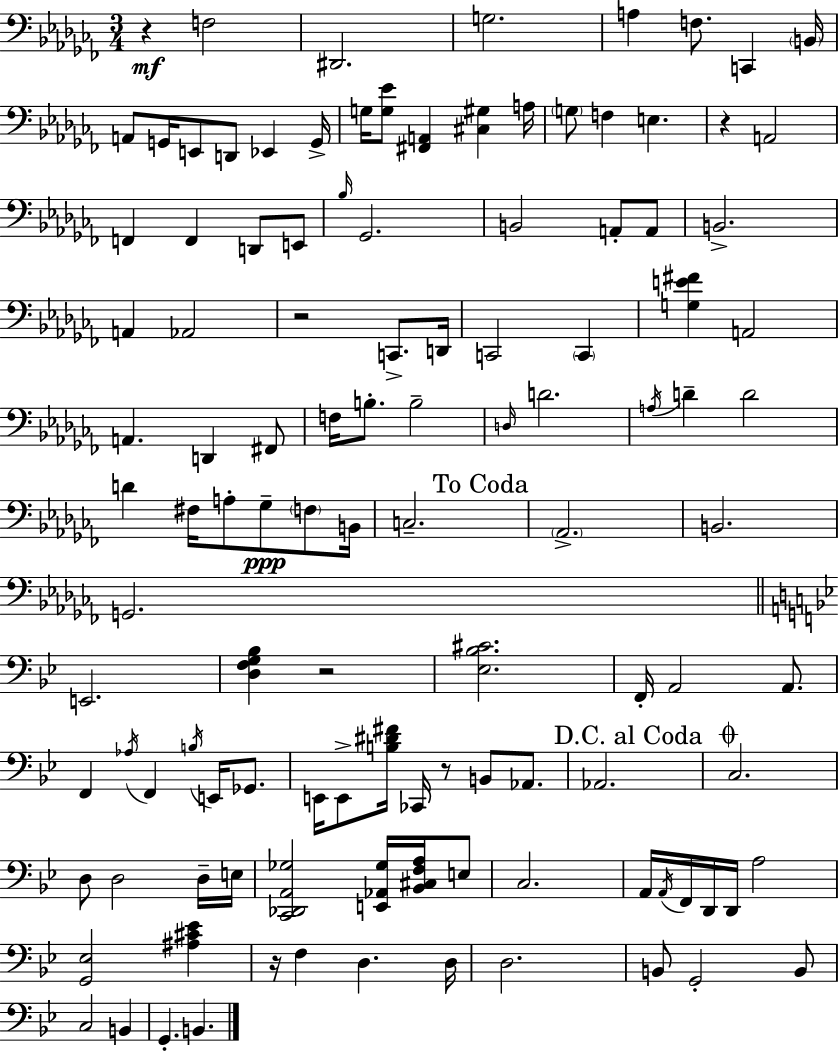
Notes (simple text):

R/q F3/h D#2/h. G3/h. A3/q F3/e. C2/q B2/s A2/e G2/s E2/e D2/e Eb2/q G2/s G3/s [G3,Eb4]/e [F#2,A2]/q [C#3,G#3]/q A3/s G3/e F3/q E3/q. R/q A2/h F2/q F2/q D2/e E2/e {Bb3/s} Gb2/h. B2/h A2/e A2/e B2/h. A2/q Ab2/h R/h C2/e. D2/s C2/h C2/q [G3,E4,F#4]/q A2/h A2/q. D2/q F#2/e F3/s B3/e. B3/h {D3/s} D4/h. {A3/s} D4/q D4/h D4/q F#3/s A3/e Gb3/e F3/e B2/s C3/h. Ab2/h. B2/h. G2/h. E2/h. [D3,F3,G3,Bb3]/q R/h [Eb3,Bb3,C#4]/h. F2/s A2/h A2/e. F2/q {Ab3/s} F2/q {B3/s} E2/s Gb2/e. E2/s E2/e [B3,D#4,F#4]/s Cb2/s R/e B2/e Ab2/e. Ab2/h. C3/h. D3/e D3/h D3/s E3/s [C2,Db2,A2,Gb3]/h [E2,Ab2,Gb3]/s [Bb2,C#3,F3,A3]/s E3/e C3/h. A2/s {A2/s} F2/s D2/s D2/s A3/h [G2,Eb3]/h [A#3,C#4,Eb4]/q R/s F3/q D3/q. D3/s D3/h. B2/e G2/h B2/e C3/h B2/q G2/q. B2/q.